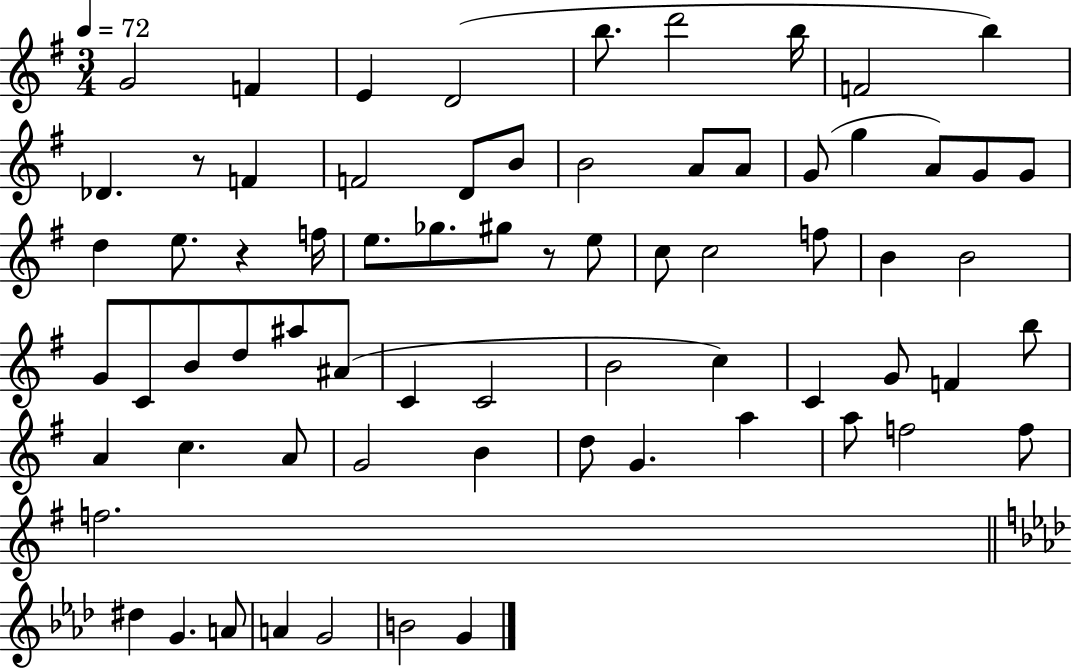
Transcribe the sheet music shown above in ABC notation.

X:1
T:
M:3/4
L:1/8
Q:1/4=72
K:G
G4 =F2 | E2 (D4 | b3/2 d'4 b/2 | =F4 b2) |
_D3 z =F2 | =F4 D B | B4 A A | (G g2 A) G G |
d2 e3/2 z2 =f/2 | e3/2 _g3/2 ^g z e | c c4 =f | B2 B4 |
G C B d ^a (^A | C2 C4 | B4 c2) | C2 G =F2 b |
A2 c3 A | G4 B2 | d G3 a2 | a =f4 =f |
=f6 ||
K:Ab
^d2 G3 =A | =A2 G4 | =B4 G2 |]